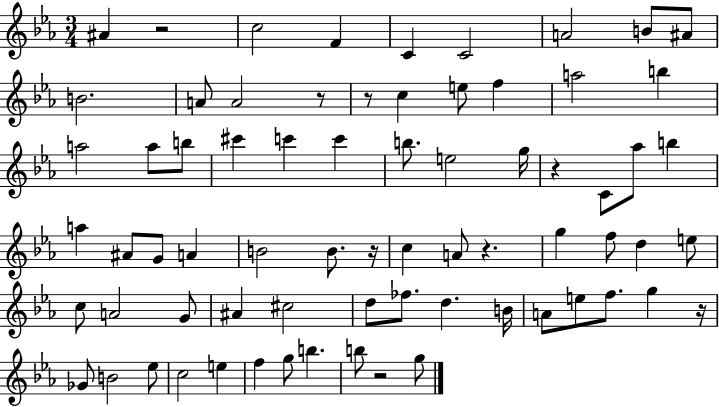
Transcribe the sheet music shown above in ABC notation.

X:1
T:
M:3/4
L:1/8
K:Eb
^A2 z4 | c4 F2 | C2 C4 | =A4 =B ^A |
=B6 | =A =A4 z | z c2 =e f2 | =a4 =b2 |
=a4 =a =b | ^c'2 =c'2 =c'2 | =b3/2 =e4 g/2 | z2 C a =b2 |
=a2 ^A G =A2 | =B4 =B3/2 z/2 | c2 =A z3 | g2 f d2 =e |
c =A4 G | ^A2 ^c4 | d _f3/2 d3 =B/2 | =A =e f3/2 g2 z/2 |
_G =B4 e | c4 =e2 | f2 g =b3 | =b z4 g |]